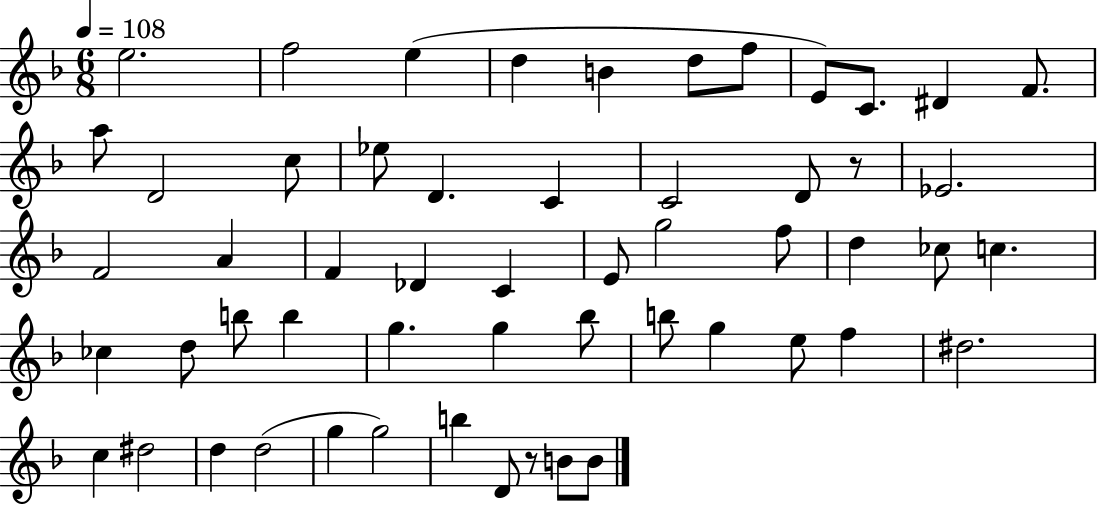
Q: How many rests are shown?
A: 2